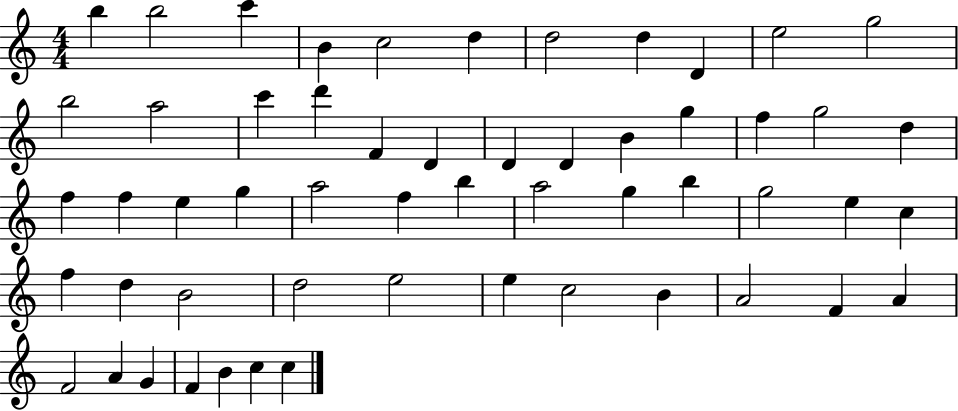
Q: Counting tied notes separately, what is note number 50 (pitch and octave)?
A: A4